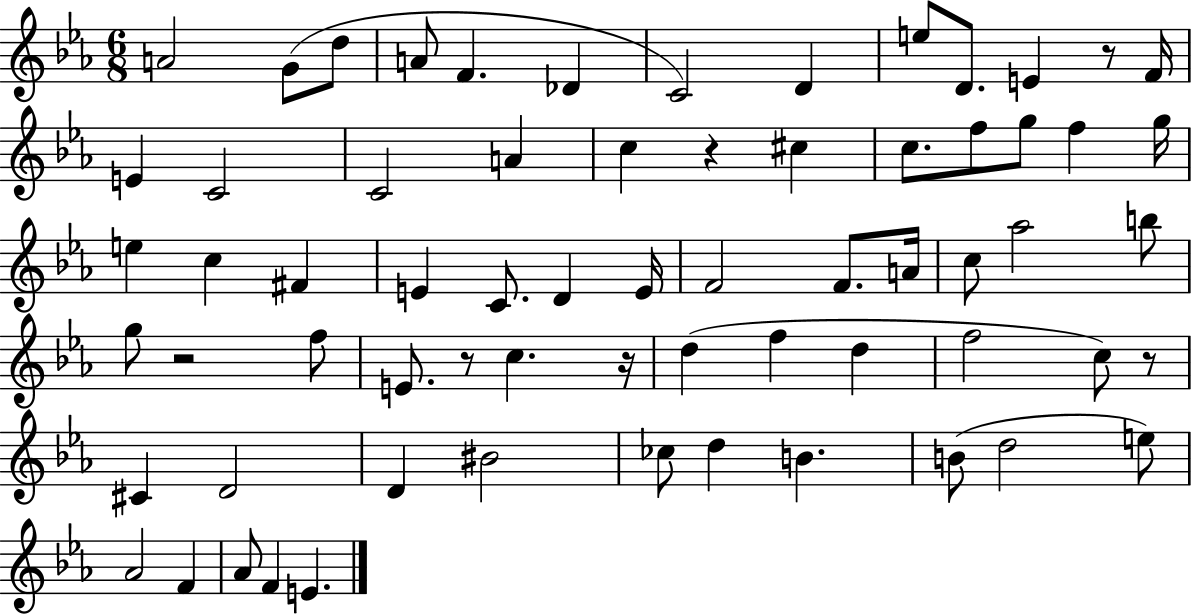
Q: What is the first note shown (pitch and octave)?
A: A4